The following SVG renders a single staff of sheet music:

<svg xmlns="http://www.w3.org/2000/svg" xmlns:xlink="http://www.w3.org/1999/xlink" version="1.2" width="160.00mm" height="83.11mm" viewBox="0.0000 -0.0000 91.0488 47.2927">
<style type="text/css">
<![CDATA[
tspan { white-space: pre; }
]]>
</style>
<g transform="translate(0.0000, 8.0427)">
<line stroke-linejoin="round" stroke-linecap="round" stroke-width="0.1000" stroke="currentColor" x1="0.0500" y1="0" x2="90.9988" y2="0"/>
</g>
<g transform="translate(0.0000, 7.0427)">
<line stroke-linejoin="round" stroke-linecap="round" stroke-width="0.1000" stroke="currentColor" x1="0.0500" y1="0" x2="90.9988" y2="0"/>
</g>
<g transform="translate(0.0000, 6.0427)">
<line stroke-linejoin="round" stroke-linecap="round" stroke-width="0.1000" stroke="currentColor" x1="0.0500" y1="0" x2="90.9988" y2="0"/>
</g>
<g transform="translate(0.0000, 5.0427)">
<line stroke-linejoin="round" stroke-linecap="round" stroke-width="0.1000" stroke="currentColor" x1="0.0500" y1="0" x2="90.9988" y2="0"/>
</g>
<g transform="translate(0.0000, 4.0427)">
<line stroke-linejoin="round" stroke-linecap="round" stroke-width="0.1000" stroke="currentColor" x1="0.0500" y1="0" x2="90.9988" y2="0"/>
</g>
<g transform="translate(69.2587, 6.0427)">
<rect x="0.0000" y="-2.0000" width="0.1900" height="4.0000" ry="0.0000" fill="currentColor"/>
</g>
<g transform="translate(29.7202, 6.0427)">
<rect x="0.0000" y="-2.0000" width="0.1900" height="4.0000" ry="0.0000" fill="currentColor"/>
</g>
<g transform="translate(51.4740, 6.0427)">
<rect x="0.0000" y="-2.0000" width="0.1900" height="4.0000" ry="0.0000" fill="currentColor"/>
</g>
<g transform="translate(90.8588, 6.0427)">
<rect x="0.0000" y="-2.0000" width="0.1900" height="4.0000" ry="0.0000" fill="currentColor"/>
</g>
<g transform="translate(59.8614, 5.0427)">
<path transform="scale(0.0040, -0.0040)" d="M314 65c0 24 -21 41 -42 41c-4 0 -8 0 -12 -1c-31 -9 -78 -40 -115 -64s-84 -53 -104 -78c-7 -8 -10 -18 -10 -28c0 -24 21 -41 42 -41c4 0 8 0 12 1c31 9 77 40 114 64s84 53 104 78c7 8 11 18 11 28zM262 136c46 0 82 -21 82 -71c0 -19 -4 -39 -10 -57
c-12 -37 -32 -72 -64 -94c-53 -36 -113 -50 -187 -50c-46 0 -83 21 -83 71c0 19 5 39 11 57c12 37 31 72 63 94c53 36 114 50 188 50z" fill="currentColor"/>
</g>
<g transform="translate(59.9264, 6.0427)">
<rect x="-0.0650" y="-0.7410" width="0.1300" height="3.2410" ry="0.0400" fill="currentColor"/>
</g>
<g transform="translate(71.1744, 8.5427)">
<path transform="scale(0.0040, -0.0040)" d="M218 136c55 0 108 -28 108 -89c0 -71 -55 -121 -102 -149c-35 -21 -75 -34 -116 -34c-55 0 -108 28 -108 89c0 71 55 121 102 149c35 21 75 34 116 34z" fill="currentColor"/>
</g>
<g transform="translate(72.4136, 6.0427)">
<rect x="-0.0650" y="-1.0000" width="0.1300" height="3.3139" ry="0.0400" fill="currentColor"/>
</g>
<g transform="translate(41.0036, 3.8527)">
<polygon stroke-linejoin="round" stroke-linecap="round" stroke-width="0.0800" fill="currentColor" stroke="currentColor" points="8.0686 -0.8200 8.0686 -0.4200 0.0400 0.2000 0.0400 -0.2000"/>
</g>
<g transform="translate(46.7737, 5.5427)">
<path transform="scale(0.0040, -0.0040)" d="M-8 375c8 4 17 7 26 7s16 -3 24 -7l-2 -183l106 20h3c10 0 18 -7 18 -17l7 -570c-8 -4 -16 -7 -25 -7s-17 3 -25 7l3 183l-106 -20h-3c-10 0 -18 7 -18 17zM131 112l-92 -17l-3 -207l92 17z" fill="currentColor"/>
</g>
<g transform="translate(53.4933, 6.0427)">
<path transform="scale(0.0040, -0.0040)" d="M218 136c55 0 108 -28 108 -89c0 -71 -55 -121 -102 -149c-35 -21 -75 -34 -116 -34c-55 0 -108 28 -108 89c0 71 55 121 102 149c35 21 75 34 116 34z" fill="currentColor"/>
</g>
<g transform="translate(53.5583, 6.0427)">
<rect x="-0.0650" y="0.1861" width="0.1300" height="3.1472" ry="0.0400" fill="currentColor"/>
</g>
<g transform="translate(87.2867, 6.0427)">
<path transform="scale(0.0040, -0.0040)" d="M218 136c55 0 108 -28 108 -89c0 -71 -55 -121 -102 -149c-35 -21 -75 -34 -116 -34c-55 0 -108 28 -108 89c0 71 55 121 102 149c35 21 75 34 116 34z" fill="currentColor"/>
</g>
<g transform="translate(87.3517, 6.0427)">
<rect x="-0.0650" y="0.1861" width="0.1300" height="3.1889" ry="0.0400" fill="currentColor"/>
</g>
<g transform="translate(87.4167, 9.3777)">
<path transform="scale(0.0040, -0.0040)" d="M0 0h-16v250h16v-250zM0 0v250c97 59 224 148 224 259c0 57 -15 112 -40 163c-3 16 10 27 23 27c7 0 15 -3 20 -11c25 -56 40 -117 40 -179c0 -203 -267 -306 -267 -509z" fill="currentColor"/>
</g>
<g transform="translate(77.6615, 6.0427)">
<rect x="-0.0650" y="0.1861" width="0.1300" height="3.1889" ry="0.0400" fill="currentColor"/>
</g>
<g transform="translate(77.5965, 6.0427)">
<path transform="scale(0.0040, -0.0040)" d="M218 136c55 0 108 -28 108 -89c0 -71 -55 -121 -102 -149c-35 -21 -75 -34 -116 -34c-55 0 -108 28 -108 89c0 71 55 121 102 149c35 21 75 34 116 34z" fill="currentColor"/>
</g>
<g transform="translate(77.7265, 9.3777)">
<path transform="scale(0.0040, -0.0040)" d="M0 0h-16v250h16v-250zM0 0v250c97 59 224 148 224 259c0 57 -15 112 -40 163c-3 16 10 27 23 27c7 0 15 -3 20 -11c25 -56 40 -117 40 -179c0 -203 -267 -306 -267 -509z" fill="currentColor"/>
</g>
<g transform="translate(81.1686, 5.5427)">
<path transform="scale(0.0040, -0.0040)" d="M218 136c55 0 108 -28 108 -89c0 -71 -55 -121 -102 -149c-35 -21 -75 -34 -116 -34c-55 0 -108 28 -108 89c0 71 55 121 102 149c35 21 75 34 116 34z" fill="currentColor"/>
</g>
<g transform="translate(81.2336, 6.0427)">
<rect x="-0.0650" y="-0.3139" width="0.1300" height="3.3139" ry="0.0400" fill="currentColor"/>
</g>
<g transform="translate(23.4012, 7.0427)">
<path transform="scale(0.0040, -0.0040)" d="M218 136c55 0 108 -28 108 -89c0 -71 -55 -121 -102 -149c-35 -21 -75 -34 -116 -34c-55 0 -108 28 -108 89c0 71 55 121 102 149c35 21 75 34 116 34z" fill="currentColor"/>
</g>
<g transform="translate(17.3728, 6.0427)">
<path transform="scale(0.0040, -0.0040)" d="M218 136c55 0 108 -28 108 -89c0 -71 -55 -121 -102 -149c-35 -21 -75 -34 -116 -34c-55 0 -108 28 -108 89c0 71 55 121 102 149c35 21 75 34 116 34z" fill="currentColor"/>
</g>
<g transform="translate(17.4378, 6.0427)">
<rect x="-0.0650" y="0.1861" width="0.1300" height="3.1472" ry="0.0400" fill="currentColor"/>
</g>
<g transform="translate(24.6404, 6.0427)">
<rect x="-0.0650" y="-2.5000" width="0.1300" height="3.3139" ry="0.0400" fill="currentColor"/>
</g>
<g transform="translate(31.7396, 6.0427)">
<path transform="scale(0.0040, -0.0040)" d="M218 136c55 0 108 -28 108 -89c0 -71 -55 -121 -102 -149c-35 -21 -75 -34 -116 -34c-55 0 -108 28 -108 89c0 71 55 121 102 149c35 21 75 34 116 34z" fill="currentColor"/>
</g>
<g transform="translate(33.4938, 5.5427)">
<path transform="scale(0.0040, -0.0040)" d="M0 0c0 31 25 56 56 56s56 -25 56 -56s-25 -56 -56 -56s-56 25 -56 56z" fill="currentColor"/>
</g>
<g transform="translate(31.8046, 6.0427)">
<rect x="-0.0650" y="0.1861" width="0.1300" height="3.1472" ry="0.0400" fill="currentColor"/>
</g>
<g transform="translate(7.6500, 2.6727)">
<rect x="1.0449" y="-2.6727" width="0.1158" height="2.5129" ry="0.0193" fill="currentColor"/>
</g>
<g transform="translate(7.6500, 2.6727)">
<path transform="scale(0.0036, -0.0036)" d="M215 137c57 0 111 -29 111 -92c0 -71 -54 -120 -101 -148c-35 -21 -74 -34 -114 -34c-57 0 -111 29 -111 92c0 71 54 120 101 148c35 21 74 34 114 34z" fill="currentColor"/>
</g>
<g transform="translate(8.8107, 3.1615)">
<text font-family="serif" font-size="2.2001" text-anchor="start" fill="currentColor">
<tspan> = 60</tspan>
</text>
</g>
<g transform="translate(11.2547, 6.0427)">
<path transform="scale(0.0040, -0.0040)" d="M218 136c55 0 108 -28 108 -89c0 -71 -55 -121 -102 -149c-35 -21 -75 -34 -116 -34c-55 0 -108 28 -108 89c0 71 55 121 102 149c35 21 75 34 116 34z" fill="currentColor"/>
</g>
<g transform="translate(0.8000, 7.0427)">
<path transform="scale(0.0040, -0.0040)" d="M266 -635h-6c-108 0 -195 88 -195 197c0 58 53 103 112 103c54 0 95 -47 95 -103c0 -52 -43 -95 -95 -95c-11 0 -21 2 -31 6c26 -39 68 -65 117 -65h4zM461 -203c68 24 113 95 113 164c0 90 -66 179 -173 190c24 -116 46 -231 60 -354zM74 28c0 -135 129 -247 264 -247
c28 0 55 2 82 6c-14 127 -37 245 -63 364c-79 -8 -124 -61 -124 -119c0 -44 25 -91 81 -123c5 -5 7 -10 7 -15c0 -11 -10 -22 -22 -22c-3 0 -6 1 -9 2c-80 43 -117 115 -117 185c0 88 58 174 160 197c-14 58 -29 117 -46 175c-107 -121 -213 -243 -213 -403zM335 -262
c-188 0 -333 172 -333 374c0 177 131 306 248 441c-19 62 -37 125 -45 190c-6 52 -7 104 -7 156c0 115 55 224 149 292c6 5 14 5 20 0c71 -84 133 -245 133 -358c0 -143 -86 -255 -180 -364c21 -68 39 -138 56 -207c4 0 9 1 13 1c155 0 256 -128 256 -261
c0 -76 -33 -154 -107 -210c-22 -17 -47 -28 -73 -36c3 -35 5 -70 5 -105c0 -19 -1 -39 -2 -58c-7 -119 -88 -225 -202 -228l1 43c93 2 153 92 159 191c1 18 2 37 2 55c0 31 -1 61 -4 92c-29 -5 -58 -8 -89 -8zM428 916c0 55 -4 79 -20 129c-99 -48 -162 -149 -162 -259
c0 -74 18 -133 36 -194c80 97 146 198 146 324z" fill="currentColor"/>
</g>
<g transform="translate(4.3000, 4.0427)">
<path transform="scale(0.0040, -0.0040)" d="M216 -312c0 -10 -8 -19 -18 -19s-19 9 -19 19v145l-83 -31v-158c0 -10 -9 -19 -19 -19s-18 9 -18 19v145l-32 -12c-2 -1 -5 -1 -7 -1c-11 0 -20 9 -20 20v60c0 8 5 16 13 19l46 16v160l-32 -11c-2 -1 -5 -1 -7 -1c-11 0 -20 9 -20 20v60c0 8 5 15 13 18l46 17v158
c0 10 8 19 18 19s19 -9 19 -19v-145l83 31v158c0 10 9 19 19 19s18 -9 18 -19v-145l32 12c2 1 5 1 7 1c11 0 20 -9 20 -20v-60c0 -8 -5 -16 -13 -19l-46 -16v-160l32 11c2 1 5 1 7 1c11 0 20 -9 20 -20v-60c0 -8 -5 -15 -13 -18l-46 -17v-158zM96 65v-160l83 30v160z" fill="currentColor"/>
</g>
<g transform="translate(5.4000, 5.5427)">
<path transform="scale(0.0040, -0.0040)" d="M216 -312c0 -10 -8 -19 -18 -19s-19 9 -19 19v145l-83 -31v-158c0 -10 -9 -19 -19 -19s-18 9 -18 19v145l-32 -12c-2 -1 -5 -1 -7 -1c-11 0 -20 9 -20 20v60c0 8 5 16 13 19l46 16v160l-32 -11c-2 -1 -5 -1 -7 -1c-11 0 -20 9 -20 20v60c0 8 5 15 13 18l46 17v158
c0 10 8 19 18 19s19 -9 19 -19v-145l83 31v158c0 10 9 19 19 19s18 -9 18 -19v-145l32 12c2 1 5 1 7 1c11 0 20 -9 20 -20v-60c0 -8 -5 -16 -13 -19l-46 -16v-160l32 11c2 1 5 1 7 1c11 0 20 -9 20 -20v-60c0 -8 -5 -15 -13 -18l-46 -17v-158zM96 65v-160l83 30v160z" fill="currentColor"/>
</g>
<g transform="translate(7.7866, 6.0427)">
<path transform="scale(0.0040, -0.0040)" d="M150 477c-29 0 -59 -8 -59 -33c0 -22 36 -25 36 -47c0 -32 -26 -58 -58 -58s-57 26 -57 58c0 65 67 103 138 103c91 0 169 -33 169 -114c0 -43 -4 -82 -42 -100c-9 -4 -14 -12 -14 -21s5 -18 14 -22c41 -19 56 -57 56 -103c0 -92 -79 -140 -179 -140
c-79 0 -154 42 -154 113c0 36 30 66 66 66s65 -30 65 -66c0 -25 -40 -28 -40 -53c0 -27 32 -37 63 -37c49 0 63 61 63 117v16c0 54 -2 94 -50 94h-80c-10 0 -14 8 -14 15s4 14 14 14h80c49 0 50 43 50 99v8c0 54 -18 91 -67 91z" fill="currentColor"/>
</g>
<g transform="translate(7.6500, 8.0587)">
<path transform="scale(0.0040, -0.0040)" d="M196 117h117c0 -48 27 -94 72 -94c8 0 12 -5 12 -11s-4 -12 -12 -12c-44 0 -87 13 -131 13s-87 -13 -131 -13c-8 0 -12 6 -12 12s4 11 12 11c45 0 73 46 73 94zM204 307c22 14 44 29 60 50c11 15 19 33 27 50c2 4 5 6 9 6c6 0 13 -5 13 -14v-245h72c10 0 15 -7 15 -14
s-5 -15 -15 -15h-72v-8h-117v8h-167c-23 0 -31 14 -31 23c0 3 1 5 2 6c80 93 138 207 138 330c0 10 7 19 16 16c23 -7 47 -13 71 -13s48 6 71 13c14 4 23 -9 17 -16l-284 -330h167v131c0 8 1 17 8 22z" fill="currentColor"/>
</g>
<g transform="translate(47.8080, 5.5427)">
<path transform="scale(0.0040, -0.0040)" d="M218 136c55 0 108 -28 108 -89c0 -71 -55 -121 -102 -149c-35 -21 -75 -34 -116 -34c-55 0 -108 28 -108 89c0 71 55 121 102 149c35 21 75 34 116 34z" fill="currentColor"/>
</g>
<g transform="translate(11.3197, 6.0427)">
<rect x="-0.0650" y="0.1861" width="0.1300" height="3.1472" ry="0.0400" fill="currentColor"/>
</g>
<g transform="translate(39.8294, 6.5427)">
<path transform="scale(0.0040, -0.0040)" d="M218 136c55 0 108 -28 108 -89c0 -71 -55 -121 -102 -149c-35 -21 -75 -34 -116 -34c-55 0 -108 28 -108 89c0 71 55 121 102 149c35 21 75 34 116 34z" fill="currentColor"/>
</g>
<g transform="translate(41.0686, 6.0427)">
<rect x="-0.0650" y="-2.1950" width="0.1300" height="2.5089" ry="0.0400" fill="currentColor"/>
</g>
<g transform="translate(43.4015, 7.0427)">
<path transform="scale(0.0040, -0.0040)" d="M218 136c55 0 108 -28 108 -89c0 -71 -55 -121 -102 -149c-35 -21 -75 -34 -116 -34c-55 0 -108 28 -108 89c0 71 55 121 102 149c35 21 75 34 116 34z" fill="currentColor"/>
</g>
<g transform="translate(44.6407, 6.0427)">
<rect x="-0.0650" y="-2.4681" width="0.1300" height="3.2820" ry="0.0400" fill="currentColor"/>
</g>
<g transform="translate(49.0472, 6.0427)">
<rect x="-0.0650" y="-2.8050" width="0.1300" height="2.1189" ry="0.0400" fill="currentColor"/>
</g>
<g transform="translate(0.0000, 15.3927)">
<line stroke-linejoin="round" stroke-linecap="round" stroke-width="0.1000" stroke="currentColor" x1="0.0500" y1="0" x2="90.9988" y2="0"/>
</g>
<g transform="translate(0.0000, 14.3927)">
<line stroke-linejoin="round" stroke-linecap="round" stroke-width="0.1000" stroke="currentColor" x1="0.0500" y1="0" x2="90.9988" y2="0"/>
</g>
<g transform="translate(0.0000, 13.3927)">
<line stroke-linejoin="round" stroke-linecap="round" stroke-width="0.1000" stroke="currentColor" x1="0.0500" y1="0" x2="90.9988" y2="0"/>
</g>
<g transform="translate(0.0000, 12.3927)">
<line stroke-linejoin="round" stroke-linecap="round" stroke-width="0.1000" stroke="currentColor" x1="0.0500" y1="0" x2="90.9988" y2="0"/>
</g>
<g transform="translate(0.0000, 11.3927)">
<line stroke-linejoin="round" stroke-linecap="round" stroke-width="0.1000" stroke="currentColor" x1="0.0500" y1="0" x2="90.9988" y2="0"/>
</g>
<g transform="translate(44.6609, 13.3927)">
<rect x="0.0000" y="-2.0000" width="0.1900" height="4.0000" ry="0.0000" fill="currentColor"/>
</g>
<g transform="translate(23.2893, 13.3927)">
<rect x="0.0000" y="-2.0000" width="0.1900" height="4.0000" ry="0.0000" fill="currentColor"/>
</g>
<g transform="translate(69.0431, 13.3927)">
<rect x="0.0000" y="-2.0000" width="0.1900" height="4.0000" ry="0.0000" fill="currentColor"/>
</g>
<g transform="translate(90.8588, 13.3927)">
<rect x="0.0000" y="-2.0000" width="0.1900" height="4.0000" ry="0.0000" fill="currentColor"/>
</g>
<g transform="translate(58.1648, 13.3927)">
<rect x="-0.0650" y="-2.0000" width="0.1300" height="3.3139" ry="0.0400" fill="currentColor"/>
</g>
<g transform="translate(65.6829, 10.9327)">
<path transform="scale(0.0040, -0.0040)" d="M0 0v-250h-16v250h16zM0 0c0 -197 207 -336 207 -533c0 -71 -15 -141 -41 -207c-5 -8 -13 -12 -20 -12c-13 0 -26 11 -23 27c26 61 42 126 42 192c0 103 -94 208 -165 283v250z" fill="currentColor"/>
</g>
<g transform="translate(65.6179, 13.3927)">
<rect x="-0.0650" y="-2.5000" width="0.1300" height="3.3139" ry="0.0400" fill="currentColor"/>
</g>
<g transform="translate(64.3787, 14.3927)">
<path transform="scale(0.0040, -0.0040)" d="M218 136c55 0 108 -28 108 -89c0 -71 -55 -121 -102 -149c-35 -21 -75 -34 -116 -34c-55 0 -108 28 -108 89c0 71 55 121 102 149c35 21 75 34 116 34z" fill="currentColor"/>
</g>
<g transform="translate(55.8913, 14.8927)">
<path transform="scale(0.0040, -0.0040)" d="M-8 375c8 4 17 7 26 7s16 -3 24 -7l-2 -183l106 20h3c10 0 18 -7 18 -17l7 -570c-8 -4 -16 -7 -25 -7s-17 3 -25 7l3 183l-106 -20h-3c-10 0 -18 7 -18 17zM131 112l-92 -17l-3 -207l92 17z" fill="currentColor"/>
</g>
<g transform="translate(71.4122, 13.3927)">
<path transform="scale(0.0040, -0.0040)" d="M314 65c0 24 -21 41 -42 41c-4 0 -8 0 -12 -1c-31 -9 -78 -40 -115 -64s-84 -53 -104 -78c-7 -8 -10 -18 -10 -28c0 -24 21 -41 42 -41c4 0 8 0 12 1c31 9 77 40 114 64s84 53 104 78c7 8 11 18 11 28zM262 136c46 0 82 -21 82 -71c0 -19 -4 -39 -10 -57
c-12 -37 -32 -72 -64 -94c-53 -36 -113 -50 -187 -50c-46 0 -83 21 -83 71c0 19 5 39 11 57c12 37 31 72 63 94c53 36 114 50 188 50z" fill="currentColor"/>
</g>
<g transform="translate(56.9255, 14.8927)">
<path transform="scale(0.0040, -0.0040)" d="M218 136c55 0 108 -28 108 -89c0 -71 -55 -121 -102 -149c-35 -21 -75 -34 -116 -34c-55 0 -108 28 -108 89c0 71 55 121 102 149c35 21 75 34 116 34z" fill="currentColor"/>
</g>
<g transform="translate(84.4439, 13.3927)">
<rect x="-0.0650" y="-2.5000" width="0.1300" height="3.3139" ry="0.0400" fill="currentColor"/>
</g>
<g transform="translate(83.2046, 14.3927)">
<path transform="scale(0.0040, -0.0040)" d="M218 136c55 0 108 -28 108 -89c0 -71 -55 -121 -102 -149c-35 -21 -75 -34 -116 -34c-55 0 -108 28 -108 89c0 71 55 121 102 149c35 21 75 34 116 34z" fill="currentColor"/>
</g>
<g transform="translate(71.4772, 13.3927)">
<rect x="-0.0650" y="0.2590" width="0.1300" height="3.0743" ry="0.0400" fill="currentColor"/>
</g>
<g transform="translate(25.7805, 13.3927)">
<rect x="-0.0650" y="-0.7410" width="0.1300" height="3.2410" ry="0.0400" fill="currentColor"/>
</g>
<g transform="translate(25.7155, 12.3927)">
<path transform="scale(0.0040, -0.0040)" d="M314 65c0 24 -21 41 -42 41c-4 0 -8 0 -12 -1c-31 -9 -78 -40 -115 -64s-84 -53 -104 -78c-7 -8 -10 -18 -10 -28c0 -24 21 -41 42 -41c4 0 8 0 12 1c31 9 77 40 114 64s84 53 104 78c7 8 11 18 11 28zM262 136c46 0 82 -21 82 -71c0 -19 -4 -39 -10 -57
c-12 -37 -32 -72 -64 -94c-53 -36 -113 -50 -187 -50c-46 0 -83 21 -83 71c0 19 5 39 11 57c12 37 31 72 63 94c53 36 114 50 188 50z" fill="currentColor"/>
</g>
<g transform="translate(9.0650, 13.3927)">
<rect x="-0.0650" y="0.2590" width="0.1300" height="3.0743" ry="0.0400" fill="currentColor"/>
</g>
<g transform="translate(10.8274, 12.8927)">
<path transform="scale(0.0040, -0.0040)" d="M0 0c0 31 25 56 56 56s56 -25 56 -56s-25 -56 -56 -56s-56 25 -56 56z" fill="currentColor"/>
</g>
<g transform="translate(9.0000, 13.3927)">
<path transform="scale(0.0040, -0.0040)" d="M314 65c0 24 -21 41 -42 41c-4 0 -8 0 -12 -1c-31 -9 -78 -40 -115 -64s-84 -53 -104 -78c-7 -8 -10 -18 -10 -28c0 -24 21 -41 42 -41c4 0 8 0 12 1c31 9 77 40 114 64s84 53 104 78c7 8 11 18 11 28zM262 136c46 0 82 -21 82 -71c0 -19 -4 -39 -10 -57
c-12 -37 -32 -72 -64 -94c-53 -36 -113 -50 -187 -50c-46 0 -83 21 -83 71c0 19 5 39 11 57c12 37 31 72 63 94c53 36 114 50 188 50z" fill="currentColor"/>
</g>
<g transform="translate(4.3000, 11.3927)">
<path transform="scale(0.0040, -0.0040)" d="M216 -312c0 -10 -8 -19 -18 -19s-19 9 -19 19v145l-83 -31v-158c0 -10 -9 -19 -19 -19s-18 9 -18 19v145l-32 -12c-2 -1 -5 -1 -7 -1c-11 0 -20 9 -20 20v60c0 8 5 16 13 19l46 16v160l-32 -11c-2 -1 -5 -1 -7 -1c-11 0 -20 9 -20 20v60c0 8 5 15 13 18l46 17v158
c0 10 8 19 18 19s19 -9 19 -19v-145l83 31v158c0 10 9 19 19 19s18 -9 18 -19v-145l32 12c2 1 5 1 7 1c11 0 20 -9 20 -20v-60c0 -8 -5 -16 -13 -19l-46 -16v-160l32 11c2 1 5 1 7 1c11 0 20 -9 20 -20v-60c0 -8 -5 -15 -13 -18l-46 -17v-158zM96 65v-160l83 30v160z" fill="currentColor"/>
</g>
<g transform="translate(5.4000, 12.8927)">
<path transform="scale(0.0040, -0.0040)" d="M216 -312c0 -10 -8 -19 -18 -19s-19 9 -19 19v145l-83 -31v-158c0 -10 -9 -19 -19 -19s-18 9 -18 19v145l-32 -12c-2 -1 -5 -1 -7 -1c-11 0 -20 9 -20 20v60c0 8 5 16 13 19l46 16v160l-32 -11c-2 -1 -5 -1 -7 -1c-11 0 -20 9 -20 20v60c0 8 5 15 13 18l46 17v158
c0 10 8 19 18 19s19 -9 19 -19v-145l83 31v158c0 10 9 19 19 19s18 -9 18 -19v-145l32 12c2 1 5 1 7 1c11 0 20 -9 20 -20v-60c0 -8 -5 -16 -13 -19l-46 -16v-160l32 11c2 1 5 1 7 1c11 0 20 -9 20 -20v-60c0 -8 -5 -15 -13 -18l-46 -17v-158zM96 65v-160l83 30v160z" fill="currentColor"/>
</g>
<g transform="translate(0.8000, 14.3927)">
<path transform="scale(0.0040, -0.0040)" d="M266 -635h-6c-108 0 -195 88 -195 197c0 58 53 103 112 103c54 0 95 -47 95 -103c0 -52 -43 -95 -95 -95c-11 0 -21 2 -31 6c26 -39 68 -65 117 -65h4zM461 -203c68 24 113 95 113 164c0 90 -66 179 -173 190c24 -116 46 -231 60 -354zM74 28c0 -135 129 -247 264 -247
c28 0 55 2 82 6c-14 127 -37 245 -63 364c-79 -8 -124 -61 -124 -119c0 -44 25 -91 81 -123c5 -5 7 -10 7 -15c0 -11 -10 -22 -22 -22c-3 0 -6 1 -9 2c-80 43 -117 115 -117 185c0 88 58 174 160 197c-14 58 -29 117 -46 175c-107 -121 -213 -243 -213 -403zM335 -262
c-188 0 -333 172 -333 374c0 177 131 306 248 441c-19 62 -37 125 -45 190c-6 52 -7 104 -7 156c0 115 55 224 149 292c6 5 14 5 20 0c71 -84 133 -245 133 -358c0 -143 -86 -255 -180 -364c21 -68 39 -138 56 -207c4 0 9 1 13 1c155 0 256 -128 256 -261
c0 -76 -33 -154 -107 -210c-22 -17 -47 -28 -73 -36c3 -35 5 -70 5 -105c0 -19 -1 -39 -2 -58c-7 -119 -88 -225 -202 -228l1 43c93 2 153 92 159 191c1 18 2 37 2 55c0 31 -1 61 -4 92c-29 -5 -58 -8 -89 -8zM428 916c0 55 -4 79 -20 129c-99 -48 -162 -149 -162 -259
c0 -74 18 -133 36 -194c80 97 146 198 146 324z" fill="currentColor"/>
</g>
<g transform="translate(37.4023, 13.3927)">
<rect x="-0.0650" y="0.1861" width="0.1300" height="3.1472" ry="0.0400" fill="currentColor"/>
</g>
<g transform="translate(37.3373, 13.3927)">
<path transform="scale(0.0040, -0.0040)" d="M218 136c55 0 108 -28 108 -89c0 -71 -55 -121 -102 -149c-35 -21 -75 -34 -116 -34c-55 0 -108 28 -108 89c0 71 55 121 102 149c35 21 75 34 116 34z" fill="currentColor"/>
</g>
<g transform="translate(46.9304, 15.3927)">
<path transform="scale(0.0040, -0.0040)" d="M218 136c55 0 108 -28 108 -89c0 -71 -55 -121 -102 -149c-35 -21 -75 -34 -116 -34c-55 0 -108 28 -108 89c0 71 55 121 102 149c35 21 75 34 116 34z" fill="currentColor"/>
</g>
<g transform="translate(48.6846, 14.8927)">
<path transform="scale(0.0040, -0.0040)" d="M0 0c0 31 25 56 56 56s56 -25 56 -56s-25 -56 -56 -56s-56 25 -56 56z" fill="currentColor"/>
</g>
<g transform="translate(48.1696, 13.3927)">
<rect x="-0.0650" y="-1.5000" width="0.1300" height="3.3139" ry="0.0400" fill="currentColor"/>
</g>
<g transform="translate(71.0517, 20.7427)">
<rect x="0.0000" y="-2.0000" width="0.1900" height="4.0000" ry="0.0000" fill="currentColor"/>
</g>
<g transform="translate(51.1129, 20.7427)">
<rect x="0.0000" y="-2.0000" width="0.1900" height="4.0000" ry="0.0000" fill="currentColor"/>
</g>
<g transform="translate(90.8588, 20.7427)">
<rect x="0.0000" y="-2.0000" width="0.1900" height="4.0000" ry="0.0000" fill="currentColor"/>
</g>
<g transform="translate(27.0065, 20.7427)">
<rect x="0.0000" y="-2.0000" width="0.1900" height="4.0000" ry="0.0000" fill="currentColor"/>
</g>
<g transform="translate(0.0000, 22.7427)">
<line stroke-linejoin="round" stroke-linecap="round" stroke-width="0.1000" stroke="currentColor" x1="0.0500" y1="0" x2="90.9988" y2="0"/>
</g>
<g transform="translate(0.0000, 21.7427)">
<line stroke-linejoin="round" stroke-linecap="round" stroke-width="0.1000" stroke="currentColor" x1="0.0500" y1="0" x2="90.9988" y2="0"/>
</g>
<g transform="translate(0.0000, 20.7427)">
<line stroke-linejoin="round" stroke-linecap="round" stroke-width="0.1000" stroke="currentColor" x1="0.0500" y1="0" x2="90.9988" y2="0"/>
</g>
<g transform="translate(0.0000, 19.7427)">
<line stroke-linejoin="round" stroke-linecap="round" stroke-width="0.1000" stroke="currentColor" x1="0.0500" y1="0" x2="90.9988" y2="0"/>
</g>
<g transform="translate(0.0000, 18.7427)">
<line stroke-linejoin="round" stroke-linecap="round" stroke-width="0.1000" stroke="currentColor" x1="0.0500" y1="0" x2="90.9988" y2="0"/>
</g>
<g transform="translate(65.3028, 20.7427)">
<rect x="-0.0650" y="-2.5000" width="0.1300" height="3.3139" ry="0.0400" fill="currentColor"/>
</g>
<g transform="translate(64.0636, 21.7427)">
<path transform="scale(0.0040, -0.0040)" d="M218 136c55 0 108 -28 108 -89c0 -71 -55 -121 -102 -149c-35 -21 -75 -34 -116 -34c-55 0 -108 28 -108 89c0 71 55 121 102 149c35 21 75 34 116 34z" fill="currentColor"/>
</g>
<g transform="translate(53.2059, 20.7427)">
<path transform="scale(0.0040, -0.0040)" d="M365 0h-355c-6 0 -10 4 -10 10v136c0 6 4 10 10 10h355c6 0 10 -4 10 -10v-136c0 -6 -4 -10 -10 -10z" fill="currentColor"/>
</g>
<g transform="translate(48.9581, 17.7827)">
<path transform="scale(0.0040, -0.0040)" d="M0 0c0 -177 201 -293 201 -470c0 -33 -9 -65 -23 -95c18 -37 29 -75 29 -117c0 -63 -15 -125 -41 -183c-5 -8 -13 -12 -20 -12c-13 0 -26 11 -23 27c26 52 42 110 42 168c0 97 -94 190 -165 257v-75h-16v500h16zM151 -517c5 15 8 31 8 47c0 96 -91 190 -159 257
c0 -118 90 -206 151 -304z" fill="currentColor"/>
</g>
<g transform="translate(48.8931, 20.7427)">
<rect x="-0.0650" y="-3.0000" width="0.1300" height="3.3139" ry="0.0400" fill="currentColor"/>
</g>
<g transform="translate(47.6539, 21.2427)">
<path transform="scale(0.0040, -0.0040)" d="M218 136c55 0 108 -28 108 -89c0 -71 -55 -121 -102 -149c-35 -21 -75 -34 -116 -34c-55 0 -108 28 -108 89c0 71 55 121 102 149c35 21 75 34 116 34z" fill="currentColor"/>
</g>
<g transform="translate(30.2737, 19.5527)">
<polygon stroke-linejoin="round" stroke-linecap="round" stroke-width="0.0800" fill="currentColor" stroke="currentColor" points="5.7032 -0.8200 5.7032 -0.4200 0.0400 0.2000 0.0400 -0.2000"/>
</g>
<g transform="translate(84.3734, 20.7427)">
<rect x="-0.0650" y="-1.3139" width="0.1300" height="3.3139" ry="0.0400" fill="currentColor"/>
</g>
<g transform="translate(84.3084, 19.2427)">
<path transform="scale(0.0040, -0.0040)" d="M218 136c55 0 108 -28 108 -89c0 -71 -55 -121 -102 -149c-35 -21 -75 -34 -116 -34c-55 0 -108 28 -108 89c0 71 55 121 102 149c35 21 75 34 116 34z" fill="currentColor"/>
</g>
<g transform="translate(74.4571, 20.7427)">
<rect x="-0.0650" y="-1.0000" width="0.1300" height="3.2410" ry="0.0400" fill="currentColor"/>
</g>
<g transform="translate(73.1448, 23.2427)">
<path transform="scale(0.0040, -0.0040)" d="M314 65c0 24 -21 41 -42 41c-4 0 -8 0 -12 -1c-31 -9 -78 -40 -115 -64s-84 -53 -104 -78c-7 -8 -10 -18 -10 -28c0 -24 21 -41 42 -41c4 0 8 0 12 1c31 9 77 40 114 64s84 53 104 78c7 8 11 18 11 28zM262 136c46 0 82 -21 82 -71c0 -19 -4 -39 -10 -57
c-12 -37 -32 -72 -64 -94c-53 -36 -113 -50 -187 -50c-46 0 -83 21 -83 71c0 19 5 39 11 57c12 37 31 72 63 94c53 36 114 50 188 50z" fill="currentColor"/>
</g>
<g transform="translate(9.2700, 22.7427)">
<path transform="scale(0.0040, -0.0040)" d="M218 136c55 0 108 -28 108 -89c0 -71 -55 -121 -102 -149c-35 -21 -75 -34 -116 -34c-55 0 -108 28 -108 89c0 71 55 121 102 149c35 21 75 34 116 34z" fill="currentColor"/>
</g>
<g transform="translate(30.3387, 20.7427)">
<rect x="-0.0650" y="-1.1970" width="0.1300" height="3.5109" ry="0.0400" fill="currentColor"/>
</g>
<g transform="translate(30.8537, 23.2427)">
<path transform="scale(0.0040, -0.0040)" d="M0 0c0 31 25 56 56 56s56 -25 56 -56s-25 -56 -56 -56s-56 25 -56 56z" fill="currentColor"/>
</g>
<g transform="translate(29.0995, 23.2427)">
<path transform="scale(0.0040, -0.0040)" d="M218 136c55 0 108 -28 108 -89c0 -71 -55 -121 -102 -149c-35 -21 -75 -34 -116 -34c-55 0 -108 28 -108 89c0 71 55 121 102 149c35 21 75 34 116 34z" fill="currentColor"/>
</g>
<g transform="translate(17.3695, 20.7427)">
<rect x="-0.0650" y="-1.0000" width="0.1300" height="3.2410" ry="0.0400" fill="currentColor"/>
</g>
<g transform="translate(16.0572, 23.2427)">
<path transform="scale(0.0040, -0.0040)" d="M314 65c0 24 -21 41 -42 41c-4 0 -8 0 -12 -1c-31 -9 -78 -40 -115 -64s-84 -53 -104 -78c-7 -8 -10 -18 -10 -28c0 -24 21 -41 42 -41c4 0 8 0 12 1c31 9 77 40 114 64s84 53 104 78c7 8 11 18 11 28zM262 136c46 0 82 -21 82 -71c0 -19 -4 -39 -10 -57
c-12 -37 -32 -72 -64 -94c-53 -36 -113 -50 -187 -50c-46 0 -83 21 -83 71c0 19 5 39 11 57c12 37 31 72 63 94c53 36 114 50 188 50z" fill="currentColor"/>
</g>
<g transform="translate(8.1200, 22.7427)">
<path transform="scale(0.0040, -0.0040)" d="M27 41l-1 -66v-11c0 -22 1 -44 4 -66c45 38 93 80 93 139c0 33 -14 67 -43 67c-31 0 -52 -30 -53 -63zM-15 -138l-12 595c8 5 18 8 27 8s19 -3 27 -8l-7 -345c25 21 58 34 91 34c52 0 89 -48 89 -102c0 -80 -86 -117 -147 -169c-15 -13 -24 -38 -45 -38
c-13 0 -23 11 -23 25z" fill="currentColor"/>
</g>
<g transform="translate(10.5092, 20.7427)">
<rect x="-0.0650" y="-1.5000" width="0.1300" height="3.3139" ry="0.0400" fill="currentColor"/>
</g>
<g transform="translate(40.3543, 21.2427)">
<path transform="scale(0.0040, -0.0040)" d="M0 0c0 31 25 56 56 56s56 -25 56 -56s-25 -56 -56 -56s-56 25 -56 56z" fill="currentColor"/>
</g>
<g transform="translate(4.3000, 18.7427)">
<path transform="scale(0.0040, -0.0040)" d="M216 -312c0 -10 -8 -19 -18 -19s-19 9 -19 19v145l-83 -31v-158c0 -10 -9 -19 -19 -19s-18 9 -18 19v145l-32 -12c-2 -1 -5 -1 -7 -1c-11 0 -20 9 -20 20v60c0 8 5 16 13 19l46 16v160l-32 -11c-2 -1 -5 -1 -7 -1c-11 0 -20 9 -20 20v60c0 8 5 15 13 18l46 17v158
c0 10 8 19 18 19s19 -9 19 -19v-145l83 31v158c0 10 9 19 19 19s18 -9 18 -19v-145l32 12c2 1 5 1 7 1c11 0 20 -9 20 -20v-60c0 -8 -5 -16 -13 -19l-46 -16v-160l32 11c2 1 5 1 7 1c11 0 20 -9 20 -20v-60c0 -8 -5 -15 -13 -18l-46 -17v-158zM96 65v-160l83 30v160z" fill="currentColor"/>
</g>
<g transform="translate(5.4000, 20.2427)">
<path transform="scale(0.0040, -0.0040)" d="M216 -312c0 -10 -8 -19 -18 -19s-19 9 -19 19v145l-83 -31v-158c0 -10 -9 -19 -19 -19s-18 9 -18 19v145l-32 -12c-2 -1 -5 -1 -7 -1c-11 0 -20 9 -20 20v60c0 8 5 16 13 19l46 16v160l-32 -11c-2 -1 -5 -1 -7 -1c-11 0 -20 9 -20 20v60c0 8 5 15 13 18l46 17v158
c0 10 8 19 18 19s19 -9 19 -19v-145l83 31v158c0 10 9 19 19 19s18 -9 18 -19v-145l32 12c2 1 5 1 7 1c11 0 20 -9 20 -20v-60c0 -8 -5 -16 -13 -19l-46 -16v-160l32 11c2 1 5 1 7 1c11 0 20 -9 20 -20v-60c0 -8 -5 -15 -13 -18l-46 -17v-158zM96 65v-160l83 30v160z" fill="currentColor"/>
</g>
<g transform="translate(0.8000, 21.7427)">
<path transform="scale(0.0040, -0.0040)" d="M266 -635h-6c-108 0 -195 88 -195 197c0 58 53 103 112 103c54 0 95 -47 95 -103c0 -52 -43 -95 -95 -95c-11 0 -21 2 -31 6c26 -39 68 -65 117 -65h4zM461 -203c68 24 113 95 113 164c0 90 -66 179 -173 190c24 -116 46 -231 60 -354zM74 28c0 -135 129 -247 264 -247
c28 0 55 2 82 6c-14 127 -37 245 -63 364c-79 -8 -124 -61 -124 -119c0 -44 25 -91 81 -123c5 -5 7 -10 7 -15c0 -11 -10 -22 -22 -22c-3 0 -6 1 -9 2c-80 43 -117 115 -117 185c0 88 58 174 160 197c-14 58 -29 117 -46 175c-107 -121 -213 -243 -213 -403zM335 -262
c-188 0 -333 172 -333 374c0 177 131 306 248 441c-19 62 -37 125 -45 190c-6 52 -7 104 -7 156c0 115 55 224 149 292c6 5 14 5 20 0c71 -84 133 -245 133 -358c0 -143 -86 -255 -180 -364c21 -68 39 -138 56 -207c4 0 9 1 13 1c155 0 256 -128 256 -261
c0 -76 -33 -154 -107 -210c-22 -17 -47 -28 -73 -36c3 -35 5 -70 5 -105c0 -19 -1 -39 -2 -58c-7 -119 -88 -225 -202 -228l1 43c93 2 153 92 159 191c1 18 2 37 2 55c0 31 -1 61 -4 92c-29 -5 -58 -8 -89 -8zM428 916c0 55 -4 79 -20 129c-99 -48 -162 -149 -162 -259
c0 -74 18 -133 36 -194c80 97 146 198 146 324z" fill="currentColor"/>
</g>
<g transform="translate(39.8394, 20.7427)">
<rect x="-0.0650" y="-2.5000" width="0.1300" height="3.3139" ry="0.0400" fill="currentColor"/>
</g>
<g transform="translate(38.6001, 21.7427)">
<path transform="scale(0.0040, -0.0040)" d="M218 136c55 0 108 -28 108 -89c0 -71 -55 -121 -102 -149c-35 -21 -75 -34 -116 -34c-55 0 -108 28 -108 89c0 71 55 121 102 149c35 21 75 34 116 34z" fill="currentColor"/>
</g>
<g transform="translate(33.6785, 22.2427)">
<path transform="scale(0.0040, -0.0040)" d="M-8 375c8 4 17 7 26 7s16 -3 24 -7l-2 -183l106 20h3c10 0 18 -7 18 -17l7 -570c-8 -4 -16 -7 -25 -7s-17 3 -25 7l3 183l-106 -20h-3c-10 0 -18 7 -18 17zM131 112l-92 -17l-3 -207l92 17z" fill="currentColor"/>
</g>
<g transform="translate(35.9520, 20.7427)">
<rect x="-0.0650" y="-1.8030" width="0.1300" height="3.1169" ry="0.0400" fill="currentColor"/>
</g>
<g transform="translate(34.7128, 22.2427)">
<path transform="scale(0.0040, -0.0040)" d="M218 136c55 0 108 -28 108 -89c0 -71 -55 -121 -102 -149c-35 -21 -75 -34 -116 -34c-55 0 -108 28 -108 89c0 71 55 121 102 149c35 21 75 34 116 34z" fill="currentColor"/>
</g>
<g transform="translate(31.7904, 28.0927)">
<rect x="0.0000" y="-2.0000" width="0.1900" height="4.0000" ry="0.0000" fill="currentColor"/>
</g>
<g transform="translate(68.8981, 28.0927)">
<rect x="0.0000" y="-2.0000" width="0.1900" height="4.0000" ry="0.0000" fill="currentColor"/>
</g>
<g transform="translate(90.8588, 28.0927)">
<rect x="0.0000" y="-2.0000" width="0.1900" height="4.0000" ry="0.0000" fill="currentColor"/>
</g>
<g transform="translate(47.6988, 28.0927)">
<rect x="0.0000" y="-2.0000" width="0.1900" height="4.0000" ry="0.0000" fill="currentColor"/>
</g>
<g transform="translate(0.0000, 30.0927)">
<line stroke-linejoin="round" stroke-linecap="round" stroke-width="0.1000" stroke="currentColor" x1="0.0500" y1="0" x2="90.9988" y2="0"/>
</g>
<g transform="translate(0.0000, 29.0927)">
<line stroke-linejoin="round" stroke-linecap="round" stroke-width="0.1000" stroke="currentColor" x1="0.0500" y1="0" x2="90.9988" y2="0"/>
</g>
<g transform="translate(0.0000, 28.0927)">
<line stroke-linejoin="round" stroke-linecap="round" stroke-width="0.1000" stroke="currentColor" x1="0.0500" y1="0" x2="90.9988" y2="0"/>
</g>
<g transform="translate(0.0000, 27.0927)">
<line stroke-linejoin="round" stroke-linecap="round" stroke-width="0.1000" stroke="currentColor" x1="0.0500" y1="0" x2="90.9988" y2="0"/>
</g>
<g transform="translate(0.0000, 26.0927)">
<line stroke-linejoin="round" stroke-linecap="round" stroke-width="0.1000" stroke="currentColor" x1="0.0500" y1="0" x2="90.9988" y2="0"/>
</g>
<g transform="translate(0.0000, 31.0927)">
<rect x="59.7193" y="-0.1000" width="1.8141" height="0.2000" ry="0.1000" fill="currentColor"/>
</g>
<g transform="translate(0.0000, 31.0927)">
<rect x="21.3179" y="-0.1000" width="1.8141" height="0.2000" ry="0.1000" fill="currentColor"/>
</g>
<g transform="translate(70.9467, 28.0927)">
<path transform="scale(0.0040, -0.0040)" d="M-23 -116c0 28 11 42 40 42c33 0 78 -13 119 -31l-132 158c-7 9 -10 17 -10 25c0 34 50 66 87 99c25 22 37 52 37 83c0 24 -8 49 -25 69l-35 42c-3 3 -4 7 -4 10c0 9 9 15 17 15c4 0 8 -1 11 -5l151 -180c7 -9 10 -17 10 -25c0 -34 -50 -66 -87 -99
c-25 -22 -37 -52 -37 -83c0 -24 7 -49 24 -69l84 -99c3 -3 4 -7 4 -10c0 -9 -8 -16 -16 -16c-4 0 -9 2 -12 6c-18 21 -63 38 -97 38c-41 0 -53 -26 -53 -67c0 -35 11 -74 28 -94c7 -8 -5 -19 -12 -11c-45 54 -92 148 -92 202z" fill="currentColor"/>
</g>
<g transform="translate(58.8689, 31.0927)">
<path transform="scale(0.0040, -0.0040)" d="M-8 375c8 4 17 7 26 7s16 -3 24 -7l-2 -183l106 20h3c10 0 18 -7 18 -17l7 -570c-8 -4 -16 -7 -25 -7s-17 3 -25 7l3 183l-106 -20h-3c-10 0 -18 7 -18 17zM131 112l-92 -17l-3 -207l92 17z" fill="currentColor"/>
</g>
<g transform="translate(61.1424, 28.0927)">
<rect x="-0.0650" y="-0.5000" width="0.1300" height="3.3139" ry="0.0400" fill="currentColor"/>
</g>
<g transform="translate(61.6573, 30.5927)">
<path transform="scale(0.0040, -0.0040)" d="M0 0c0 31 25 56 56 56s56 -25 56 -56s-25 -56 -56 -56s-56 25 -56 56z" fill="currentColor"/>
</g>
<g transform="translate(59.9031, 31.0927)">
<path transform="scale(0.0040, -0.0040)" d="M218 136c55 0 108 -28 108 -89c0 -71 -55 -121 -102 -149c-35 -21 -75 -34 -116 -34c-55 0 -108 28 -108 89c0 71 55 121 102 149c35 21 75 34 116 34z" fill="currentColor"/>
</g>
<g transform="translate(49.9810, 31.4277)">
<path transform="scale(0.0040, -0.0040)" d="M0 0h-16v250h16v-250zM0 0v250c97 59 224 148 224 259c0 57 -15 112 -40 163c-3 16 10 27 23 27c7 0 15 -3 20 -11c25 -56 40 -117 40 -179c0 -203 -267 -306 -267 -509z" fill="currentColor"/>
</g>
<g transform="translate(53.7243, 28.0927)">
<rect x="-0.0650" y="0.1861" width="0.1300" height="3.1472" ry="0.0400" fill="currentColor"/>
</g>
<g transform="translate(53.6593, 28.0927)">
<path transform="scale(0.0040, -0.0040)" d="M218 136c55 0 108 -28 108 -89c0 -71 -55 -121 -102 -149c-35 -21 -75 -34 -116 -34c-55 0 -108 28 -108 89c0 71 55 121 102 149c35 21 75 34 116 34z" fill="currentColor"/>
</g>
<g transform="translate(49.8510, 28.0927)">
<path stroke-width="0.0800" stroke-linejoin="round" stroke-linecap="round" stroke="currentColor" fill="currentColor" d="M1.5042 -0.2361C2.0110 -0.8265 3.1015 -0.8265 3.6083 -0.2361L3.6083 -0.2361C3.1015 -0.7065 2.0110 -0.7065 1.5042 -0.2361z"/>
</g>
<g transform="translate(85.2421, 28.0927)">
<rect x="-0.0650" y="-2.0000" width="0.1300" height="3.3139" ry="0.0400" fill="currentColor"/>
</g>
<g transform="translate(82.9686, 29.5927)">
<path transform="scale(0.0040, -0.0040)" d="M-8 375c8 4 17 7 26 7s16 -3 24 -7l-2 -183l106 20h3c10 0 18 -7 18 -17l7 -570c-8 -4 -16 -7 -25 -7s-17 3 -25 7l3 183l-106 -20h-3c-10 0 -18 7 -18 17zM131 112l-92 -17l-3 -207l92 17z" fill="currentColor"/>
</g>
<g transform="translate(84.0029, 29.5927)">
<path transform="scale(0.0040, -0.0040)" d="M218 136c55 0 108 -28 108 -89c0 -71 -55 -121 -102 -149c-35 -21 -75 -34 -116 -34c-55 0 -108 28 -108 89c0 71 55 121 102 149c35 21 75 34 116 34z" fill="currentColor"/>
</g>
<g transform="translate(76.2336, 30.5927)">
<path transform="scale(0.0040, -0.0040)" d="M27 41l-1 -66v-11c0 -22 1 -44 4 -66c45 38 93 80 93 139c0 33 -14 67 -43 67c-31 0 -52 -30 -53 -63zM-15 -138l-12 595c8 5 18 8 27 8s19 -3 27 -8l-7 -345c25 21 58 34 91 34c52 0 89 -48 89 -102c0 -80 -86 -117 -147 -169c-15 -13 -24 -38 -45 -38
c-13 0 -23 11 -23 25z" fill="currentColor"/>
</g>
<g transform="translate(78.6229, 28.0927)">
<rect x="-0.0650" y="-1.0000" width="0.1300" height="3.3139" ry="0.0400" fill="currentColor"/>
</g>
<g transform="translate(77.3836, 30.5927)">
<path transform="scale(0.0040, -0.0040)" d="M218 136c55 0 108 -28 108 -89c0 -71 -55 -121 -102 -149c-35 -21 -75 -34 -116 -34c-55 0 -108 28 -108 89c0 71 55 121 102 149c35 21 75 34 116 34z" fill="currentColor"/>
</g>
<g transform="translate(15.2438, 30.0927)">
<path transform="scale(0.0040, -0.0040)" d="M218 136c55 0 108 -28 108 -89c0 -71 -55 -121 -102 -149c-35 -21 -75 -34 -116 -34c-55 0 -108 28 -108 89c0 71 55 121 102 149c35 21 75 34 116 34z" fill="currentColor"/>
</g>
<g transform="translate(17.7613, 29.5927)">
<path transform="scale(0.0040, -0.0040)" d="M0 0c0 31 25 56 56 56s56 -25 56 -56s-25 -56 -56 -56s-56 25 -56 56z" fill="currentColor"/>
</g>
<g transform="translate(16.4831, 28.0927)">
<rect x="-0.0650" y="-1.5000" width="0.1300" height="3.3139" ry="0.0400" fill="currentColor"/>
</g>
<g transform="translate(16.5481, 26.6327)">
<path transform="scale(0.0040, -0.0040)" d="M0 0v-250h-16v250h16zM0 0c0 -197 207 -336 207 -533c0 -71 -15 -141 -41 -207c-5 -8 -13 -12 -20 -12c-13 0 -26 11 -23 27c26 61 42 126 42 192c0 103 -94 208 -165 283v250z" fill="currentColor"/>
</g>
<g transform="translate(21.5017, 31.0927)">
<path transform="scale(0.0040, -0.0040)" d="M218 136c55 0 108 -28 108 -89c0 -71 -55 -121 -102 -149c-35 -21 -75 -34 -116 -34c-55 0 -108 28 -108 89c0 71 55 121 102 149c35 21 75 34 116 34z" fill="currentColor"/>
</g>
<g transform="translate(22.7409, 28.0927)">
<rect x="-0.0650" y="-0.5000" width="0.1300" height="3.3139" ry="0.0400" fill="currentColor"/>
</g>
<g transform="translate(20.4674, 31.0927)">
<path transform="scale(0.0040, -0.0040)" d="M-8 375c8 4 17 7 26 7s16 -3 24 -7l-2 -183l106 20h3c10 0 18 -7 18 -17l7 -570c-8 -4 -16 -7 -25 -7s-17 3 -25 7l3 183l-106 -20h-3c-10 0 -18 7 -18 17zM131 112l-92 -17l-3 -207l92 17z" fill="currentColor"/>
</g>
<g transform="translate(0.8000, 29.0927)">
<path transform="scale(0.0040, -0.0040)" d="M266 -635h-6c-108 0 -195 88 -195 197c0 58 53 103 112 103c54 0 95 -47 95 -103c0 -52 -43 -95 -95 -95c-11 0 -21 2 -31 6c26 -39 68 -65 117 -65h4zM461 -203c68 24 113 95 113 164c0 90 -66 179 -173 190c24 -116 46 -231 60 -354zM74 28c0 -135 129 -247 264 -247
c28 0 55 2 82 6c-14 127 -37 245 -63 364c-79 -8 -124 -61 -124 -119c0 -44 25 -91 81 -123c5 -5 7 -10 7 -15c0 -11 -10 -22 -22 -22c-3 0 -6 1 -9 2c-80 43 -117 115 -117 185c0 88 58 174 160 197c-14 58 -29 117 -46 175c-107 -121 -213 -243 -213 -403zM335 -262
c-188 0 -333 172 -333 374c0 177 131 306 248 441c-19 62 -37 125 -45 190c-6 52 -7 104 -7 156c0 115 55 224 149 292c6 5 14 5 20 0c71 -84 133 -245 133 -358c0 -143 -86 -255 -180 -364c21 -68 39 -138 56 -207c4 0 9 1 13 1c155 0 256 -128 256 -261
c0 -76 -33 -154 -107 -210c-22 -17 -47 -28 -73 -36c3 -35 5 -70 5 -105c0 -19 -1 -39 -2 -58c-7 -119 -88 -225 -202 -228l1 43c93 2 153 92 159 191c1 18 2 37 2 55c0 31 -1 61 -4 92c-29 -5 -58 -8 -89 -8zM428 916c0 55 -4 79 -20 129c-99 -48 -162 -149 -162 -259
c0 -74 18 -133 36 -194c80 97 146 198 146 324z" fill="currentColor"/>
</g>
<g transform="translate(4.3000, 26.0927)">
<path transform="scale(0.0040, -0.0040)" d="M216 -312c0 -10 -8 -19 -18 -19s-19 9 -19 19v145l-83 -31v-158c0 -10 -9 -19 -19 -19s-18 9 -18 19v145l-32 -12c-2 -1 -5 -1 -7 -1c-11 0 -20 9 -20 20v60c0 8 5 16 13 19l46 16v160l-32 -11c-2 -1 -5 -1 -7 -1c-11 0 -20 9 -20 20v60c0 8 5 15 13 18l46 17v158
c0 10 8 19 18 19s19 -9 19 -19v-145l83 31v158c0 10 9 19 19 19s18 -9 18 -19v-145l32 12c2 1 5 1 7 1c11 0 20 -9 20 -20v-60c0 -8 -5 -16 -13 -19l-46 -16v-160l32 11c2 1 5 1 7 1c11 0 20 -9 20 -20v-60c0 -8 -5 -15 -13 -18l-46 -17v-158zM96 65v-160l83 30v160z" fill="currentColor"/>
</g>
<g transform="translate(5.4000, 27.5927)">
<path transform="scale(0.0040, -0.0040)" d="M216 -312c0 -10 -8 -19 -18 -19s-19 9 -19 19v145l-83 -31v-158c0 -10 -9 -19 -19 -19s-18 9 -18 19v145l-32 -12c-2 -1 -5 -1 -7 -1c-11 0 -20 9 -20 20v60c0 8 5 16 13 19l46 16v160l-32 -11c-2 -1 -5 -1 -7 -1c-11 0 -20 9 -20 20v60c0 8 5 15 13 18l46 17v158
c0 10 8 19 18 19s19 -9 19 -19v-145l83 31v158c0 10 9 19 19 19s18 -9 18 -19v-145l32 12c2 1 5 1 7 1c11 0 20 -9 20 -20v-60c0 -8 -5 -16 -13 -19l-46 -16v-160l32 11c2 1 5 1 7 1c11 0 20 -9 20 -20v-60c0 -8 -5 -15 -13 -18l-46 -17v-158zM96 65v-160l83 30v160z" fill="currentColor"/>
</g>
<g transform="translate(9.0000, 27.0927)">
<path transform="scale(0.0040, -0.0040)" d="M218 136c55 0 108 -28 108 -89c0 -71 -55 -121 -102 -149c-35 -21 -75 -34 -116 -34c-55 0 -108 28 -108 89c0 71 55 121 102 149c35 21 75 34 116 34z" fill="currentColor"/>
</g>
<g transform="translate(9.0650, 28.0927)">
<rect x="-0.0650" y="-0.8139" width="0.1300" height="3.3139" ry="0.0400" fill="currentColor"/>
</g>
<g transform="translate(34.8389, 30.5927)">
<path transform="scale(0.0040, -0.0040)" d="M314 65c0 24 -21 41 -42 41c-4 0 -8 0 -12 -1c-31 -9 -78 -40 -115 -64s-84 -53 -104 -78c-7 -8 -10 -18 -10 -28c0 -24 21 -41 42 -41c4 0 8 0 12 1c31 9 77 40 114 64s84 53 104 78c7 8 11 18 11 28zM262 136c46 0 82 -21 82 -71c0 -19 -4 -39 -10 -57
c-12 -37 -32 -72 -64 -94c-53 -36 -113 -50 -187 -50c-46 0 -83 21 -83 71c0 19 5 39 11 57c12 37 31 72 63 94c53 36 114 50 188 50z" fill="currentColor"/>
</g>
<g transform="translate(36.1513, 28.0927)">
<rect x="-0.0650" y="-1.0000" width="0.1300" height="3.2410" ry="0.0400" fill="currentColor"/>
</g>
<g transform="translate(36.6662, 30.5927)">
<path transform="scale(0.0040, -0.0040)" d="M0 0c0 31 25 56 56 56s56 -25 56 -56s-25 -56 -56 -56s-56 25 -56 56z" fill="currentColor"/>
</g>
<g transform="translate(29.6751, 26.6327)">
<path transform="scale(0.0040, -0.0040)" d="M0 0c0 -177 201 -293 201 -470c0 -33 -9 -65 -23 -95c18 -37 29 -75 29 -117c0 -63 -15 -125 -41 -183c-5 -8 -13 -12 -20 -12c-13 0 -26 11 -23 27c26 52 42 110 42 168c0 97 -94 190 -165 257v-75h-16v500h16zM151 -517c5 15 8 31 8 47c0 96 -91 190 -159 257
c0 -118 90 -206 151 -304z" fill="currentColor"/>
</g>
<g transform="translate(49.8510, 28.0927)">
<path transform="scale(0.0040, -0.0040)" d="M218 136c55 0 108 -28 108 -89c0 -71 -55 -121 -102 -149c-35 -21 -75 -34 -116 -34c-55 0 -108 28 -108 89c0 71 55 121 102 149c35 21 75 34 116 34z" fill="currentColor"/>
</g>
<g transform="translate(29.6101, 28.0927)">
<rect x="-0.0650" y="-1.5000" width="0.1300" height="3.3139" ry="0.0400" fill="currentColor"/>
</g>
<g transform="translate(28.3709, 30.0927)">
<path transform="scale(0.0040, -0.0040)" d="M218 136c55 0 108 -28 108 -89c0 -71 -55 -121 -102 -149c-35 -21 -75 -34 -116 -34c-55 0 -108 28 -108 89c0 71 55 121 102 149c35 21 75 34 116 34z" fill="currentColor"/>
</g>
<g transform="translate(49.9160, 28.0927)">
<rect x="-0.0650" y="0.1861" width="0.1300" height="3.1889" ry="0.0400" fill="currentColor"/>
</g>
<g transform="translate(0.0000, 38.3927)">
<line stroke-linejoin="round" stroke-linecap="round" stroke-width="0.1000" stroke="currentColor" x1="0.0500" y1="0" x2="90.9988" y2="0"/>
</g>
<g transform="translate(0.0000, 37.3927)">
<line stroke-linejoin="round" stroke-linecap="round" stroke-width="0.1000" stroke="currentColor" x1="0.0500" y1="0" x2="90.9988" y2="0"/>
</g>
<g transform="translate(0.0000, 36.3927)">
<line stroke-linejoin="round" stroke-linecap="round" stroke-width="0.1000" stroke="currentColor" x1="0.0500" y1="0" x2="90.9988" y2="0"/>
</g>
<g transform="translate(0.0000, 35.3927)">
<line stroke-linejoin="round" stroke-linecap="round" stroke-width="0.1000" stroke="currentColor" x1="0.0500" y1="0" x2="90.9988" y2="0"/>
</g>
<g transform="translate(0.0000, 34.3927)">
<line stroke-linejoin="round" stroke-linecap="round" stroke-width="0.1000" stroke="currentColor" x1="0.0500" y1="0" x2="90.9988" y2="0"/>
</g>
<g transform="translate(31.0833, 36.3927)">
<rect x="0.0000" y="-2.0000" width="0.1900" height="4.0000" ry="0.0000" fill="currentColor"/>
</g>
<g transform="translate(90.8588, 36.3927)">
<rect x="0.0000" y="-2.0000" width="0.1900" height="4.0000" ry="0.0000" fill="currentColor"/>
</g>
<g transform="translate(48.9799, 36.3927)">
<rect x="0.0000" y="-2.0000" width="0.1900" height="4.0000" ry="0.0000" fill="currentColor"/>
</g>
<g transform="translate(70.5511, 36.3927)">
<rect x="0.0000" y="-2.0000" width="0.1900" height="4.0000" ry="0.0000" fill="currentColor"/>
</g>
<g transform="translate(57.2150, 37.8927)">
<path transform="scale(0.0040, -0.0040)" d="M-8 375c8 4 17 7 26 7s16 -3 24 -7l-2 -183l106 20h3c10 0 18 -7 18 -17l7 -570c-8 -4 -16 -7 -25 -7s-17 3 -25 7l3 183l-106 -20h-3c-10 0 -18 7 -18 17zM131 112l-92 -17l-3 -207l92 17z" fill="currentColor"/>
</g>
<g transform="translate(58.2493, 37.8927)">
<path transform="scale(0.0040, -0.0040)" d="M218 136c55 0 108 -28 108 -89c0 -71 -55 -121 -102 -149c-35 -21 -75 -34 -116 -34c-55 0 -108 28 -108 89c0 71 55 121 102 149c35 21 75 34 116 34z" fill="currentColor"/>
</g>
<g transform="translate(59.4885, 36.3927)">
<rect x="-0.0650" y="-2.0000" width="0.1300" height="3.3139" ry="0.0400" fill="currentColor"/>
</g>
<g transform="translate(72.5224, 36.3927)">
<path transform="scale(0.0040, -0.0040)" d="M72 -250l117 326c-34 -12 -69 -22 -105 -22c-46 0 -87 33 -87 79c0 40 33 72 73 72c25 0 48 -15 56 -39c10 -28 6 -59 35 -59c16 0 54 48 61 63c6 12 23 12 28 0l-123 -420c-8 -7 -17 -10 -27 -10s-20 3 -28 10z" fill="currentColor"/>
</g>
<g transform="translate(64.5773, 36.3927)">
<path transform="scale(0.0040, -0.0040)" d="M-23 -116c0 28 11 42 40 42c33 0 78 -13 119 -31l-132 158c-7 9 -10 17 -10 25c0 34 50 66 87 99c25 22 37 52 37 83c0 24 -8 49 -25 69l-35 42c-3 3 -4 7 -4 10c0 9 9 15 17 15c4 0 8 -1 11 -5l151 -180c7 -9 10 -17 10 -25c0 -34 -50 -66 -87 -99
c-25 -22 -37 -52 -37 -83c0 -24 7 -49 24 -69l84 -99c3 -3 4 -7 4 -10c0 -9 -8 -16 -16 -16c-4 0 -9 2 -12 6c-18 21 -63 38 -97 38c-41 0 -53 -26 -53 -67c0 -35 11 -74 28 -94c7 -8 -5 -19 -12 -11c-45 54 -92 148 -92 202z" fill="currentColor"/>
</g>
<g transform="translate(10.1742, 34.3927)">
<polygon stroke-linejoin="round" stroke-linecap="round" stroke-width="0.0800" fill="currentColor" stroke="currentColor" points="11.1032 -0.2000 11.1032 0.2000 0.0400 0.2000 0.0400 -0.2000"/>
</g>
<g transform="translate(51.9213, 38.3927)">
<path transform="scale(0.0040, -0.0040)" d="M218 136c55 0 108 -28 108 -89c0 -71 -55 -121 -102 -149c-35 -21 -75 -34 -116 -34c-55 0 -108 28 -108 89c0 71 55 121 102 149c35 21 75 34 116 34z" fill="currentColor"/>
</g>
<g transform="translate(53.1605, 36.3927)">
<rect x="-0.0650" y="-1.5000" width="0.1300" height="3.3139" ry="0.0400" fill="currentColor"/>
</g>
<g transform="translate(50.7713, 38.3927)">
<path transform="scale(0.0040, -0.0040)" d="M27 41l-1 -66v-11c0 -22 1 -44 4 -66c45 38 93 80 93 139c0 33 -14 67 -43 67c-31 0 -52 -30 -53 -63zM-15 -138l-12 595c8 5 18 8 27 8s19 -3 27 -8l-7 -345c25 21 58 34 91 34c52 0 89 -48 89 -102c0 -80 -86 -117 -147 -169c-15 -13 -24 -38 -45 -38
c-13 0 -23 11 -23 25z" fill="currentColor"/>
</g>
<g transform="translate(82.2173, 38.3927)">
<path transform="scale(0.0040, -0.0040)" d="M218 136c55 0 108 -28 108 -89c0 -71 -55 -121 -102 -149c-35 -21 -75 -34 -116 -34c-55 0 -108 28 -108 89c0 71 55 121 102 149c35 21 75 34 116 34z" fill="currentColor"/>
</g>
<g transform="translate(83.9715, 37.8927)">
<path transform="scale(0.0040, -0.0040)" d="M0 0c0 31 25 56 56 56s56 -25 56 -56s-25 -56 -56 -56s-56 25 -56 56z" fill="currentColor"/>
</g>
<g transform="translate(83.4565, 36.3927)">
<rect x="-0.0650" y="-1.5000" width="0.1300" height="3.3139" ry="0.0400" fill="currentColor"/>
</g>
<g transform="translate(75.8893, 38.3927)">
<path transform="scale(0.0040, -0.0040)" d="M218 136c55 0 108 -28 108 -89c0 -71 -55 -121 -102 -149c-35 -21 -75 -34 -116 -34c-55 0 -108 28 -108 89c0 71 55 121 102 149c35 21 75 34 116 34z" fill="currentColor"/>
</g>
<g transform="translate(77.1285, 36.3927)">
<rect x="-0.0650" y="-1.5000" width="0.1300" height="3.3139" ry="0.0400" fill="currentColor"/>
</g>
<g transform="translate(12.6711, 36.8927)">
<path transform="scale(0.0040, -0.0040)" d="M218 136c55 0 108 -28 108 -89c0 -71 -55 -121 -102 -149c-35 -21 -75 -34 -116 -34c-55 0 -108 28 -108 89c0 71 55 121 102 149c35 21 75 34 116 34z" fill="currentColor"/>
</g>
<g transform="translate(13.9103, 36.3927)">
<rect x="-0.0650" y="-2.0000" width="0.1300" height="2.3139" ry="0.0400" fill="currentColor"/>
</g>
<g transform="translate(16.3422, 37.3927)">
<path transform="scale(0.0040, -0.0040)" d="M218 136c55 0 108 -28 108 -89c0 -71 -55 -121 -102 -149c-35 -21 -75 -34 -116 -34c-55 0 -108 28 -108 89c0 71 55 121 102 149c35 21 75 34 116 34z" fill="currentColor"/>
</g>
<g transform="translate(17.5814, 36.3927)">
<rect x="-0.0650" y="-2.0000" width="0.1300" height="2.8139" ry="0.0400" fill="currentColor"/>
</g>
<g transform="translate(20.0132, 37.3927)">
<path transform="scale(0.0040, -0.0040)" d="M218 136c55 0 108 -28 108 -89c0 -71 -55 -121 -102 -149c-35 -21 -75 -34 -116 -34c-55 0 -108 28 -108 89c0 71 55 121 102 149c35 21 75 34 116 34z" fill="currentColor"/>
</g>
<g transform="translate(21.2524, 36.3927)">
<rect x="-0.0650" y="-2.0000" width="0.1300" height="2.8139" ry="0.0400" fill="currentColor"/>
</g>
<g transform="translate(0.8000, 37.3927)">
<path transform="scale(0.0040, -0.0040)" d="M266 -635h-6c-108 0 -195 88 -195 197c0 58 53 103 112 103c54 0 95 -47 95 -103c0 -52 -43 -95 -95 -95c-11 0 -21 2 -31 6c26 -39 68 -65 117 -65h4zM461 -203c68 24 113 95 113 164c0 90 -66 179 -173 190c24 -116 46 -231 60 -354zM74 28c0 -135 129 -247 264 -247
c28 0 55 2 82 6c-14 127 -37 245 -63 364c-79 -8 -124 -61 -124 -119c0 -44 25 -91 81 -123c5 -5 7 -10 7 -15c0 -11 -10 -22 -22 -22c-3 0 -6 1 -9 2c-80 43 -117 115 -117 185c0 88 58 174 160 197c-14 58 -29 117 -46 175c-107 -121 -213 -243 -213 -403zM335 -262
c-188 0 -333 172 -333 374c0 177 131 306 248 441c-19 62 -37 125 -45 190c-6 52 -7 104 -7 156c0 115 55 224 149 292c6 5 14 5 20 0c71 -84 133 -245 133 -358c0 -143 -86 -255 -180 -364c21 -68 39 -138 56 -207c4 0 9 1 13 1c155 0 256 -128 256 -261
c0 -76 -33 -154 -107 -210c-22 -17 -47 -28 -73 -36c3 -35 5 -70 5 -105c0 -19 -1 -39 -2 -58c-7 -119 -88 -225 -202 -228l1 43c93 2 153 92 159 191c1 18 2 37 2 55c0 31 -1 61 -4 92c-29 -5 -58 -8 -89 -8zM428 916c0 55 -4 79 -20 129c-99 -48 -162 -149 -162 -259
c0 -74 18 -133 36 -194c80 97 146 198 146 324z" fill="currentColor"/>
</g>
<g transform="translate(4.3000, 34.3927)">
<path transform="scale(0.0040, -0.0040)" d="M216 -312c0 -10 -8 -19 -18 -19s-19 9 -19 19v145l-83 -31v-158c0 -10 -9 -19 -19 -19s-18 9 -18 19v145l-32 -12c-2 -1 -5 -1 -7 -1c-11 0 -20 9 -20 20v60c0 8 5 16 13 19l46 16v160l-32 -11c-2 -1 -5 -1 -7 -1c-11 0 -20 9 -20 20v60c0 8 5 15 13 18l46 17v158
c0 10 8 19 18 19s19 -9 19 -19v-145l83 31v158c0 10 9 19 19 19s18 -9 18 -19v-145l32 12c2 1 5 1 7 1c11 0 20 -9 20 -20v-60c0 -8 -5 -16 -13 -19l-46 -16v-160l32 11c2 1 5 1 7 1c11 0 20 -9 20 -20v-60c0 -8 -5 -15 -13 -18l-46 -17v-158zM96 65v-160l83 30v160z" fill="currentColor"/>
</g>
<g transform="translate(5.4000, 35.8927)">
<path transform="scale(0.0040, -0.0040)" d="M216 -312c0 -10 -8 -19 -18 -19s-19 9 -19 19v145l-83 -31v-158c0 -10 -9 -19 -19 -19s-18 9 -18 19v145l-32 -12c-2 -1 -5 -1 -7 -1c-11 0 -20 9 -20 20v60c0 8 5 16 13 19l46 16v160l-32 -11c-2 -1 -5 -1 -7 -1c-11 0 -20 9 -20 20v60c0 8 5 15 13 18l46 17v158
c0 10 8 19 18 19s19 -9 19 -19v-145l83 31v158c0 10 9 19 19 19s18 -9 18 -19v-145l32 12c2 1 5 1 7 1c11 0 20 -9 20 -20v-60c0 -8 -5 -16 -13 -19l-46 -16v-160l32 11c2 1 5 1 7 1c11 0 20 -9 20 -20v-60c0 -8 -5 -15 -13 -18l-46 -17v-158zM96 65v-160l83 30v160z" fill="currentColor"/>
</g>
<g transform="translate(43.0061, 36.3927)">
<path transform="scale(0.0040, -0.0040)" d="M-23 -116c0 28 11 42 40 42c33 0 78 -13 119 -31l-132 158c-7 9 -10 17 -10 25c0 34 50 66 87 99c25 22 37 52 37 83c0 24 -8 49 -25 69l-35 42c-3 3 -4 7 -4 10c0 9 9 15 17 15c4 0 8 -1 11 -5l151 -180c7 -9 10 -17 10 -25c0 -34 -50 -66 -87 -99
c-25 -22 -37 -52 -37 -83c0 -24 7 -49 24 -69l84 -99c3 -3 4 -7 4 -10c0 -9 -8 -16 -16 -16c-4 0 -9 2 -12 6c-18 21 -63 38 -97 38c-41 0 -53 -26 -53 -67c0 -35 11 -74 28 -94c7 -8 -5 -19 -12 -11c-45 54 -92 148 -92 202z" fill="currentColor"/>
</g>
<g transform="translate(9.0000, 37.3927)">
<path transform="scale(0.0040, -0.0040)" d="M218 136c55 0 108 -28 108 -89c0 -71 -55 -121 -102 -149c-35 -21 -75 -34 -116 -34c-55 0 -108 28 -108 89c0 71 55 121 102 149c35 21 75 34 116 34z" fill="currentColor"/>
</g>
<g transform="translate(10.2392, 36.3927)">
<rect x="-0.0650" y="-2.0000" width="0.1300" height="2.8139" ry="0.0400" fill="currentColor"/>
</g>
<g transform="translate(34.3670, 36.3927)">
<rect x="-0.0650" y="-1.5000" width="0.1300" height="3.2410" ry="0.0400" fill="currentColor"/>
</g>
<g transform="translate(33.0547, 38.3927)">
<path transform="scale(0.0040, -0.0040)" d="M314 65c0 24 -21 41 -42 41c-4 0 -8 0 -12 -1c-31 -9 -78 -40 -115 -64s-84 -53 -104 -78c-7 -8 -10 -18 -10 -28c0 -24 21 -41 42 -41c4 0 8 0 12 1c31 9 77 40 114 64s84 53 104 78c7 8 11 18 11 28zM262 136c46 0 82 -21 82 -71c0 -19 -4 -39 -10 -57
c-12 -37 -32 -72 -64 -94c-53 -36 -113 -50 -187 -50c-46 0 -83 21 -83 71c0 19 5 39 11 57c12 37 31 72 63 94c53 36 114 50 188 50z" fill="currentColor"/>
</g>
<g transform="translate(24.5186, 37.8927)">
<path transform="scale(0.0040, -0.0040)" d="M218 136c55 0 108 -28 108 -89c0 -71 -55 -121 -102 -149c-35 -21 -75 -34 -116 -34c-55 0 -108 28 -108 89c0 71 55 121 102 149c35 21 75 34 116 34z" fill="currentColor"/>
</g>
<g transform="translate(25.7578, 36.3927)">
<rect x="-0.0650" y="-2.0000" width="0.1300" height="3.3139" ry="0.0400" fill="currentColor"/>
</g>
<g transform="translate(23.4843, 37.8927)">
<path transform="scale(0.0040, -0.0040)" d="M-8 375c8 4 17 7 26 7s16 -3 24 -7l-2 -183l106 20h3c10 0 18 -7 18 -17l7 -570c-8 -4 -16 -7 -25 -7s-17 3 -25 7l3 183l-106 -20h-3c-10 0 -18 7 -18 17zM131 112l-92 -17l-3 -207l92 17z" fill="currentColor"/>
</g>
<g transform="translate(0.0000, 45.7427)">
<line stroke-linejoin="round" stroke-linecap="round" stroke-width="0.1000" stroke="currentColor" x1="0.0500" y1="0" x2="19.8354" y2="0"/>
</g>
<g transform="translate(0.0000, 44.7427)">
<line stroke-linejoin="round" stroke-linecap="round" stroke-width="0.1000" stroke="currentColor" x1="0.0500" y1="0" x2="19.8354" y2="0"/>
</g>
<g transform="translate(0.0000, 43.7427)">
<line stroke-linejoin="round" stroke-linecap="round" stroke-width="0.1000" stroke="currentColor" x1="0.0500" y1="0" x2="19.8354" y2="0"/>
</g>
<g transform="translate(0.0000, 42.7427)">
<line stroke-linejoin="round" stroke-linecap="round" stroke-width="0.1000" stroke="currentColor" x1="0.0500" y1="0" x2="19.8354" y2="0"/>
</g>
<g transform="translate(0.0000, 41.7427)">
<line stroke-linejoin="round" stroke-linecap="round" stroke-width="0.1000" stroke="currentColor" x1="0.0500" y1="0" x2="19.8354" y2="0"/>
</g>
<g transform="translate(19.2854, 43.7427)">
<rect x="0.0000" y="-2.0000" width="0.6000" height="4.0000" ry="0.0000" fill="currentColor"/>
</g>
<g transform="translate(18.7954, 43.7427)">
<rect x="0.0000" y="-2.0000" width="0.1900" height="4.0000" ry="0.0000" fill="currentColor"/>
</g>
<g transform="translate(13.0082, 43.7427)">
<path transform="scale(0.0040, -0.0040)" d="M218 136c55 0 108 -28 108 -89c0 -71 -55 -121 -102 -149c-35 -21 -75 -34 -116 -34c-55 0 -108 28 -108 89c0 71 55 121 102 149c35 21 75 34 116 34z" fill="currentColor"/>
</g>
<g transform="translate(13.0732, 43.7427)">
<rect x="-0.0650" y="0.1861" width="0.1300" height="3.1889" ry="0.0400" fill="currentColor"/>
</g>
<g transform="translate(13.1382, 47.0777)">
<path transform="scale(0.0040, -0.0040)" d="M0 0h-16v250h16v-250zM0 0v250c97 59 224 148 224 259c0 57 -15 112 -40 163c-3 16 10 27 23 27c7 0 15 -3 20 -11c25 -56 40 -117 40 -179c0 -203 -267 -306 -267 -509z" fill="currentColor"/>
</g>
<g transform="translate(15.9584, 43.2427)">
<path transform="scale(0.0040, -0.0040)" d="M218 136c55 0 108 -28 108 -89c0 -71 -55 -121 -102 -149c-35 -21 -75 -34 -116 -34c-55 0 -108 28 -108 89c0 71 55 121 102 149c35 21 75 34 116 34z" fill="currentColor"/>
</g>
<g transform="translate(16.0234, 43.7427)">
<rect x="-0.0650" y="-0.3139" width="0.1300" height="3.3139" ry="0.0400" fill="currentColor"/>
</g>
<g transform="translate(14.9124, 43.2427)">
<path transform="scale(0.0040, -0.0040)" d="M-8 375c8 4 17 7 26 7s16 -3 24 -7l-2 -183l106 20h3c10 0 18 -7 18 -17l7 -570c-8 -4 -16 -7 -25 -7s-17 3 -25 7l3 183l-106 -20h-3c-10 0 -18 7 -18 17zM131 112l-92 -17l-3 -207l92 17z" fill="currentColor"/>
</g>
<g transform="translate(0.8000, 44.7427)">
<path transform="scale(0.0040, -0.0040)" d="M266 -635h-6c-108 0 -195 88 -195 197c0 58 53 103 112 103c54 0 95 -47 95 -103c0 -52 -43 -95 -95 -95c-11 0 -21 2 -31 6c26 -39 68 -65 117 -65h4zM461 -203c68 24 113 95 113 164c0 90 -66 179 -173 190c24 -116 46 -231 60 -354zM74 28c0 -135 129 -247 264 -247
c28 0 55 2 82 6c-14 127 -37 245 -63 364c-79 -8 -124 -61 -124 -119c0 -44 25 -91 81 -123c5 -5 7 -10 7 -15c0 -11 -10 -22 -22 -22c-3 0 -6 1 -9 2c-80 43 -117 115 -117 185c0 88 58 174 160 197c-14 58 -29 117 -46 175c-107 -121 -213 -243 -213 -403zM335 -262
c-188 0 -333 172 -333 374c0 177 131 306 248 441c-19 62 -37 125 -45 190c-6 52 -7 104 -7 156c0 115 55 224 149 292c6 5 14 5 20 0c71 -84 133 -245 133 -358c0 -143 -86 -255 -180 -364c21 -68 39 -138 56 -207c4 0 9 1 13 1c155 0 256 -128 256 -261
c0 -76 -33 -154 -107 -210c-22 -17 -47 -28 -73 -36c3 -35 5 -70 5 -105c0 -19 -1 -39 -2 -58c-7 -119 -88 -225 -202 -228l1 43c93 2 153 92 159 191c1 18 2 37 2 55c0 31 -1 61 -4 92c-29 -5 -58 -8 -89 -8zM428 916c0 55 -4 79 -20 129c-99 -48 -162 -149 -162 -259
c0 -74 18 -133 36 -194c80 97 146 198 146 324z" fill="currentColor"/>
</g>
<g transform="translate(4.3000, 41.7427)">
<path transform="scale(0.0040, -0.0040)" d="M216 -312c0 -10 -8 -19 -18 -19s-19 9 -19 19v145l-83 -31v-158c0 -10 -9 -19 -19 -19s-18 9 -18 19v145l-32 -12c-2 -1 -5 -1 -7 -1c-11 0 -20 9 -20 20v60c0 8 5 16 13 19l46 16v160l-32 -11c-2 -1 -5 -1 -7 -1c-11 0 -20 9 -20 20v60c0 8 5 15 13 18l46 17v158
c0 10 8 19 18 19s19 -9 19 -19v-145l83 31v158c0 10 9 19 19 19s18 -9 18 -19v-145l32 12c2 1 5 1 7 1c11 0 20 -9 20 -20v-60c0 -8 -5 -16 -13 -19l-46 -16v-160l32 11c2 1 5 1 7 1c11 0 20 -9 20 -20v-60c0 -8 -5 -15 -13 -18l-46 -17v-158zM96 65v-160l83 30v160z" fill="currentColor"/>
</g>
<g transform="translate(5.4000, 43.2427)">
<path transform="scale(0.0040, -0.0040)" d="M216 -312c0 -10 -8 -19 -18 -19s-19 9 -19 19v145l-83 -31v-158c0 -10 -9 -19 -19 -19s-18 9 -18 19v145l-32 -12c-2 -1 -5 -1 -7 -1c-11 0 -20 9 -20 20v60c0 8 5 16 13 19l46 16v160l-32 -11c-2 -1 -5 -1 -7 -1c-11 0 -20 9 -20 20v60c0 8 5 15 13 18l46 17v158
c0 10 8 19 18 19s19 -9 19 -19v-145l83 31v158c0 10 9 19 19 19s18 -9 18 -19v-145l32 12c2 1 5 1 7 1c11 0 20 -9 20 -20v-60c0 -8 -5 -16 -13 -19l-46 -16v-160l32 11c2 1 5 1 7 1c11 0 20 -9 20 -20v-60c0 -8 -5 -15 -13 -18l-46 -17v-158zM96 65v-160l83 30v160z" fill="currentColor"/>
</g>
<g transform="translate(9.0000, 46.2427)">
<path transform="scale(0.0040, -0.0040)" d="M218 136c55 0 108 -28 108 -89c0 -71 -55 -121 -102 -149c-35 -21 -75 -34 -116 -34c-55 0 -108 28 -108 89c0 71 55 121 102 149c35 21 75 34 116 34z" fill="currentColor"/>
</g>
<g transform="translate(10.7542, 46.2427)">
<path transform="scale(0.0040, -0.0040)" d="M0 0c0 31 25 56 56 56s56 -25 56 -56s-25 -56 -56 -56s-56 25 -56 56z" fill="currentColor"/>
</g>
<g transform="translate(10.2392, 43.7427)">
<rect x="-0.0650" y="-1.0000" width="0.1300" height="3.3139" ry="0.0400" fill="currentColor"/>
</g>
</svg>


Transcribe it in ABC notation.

X:1
T:
M:3/4
L:1/8
Q:1/4=60
K:D
B2 B2 G2 | B3 A G =c | B2 d4 | D2 B c2 B |
B6 | d4 B2 | E3 =F2 G | B4 G2 |
_E2 D4 | D3/2 =F G3 A/2 | z4 G2 | D4 e2 |
d2 E3/2 =C2 E/2 | D6 | B- B2 =C3 | z2 _D2 =F2 |
G A G G =F2 | E4 z2 | _E2 =F2 z2 | z E2 E3 |
D3 B =c2 |]